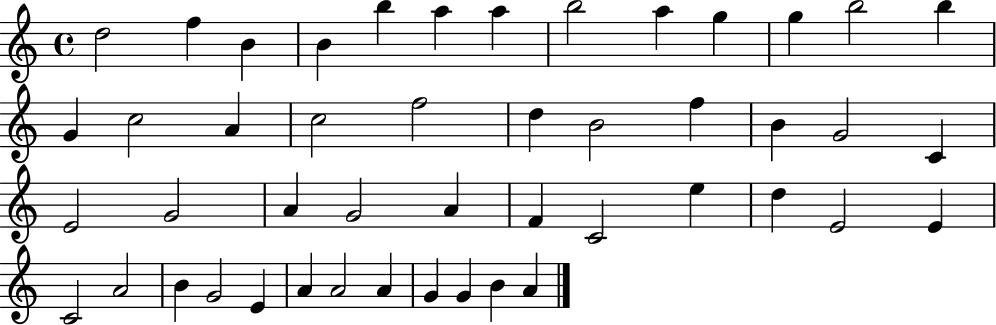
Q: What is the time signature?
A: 4/4